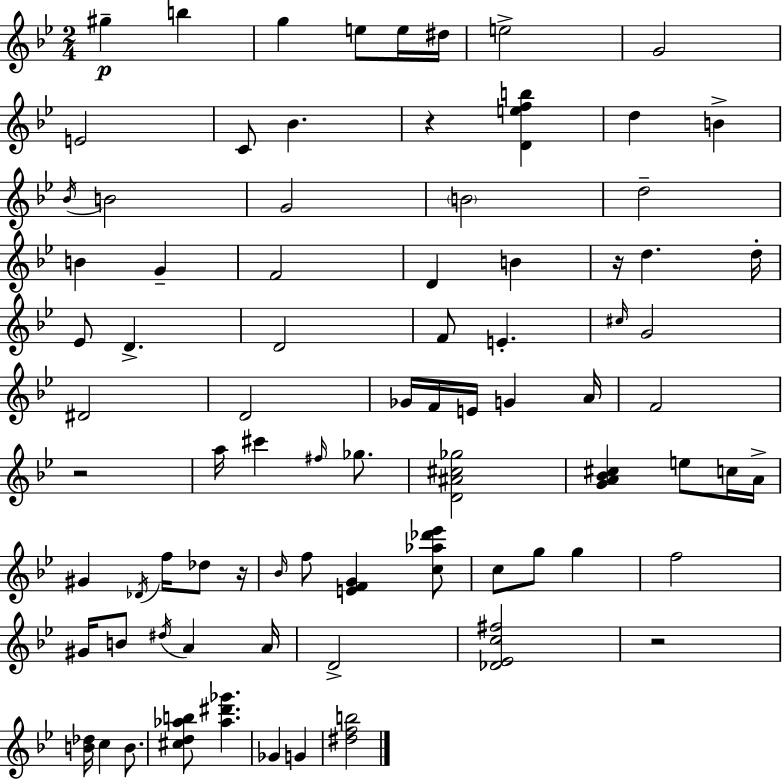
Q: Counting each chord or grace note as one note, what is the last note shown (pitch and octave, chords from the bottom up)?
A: [D#5,F5,B5]